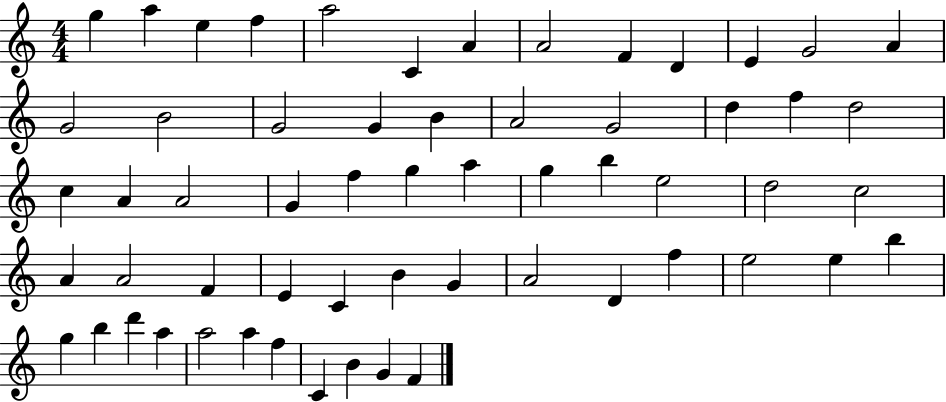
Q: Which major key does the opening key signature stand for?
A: C major